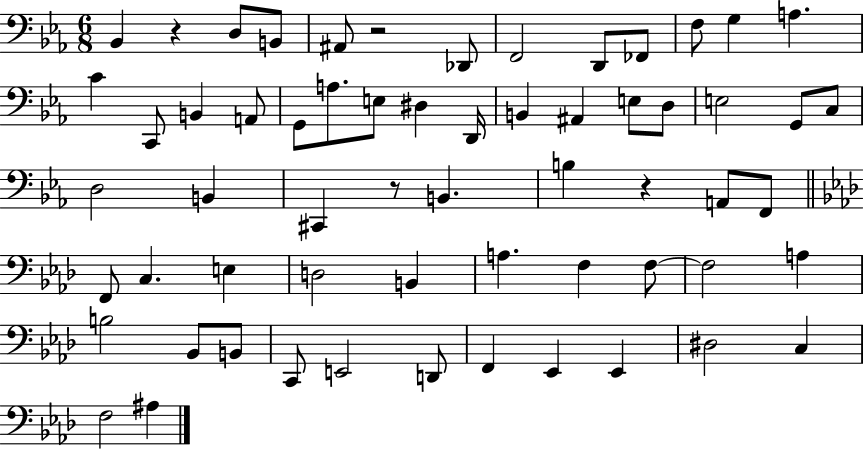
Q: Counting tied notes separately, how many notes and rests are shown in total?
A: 61